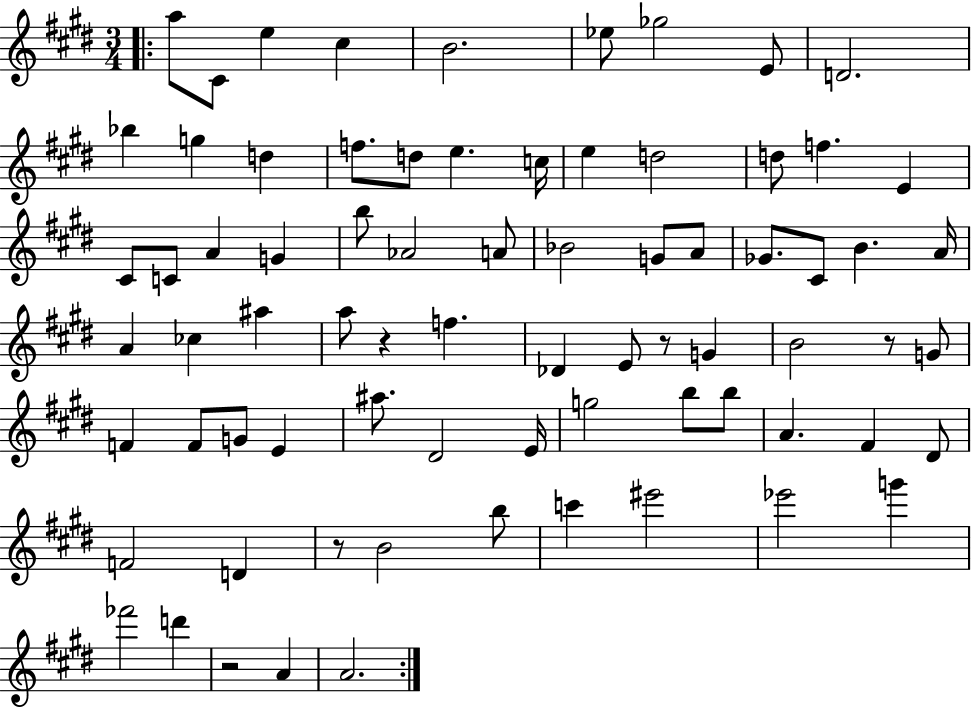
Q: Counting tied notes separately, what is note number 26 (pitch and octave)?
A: B5